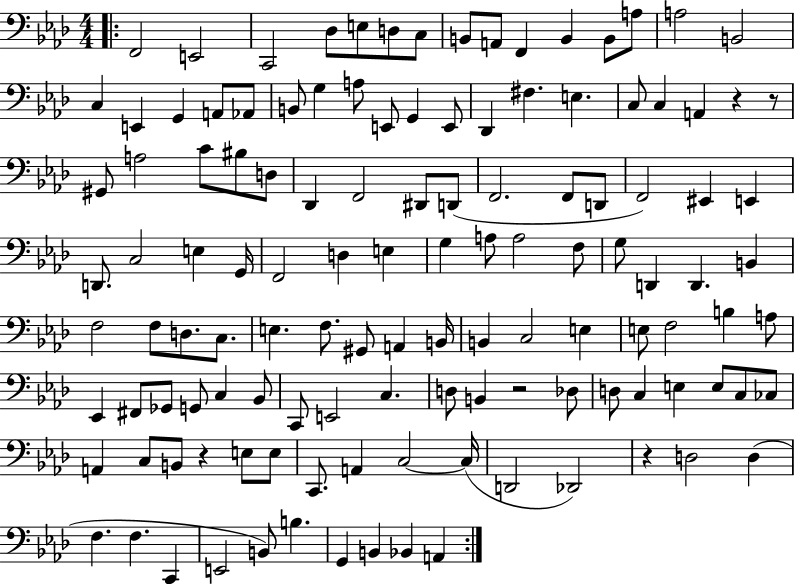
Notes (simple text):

F2/h E2/h C2/h Db3/e E3/e D3/e C3/e B2/e A2/e F2/q B2/q B2/e A3/e A3/h B2/h C3/q E2/q G2/q A2/e Ab2/e B2/e G3/q A3/e E2/e G2/q E2/e Db2/q F#3/q. E3/q. C3/e C3/q A2/q R/q R/e G#2/e A3/h C4/e B#3/e D3/e Db2/q F2/h D#2/e D2/e F2/h. F2/e D2/e F2/h E#2/q E2/q D2/e. C3/h E3/q G2/s F2/h D3/q E3/q G3/q A3/e A3/h F3/e G3/e D2/q D2/q. B2/q F3/h F3/e D3/e. C3/e. E3/q. F3/e. G#2/e A2/q B2/s B2/q C3/h E3/q E3/e F3/h B3/q A3/e Eb2/q F#2/e Gb2/e G2/e C3/q Bb2/e C2/e E2/h C3/q. D3/e B2/q R/h Db3/e D3/e C3/q E3/q E3/e C3/e Cb3/e A2/q C3/e B2/e R/q E3/e E3/e C2/e. A2/q C3/h C3/s D2/h Db2/h R/q D3/h D3/q F3/q. F3/q. C2/q E2/h B2/e B3/q. G2/q B2/q Bb2/q A2/q